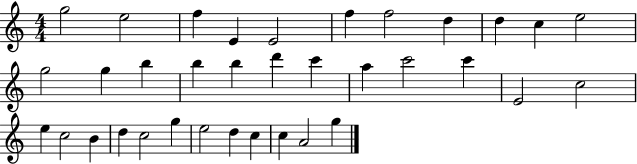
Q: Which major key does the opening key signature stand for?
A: C major